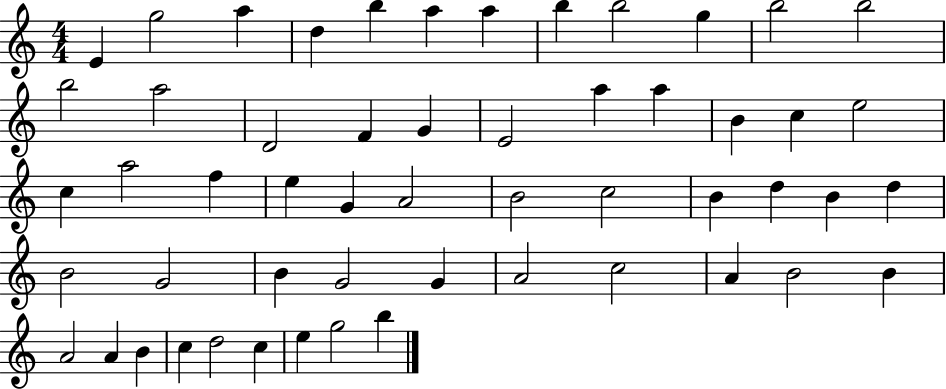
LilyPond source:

{
  \clef treble
  \numericTimeSignature
  \time 4/4
  \key c \major
  e'4 g''2 a''4 | d''4 b''4 a''4 a''4 | b''4 b''2 g''4 | b''2 b''2 | \break b''2 a''2 | d'2 f'4 g'4 | e'2 a''4 a''4 | b'4 c''4 e''2 | \break c''4 a''2 f''4 | e''4 g'4 a'2 | b'2 c''2 | b'4 d''4 b'4 d''4 | \break b'2 g'2 | b'4 g'2 g'4 | a'2 c''2 | a'4 b'2 b'4 | \break a'2 a'4 b'4 | c''4 d''2 c''4 | e''4 g''2 b''4 | \bar "|."
}